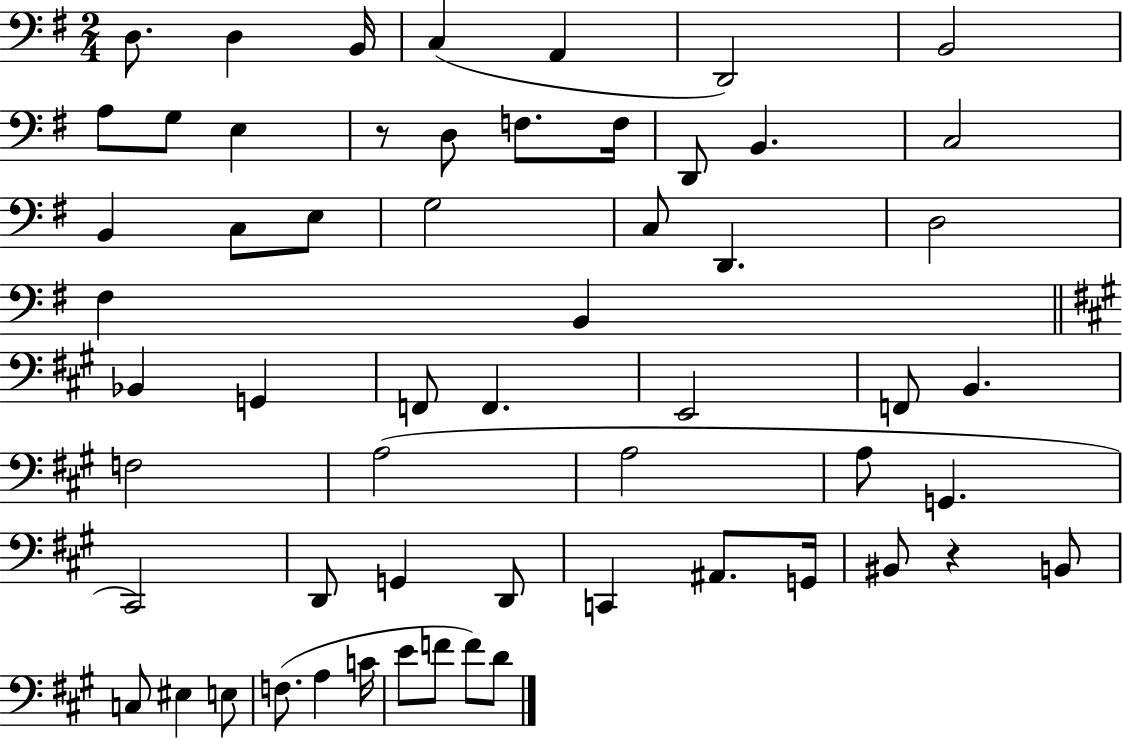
{
  \clef bass
  \numericTimeSignature
  \time 2/4
  \key g \major
  d8. d4 b,16 | c4( a,4 | d,2) | b,2 | \break a8 g8 e4 | r8 d8 f8. f16 | d,8 b,4. | c2 | \break b,4 c8 e8 | g2 | c8 d,4. | d2 | \break fis4 b,4 | \bar "||" \break \key a \major bes,4 g,4 | f,8 f,4. | e,2 | f,8 b,4. | \break f2 | a2( | a2 | a8 g,4. | \break cis,2) | d,8 g,4 d,8 | c,4 ais,8. g,16 | bis,8 r4 b,8 | \break c8 eis4 e8 | f8.( a4 c'16 | e'8 f'8 f'8) d'8 | \bar "|."
}